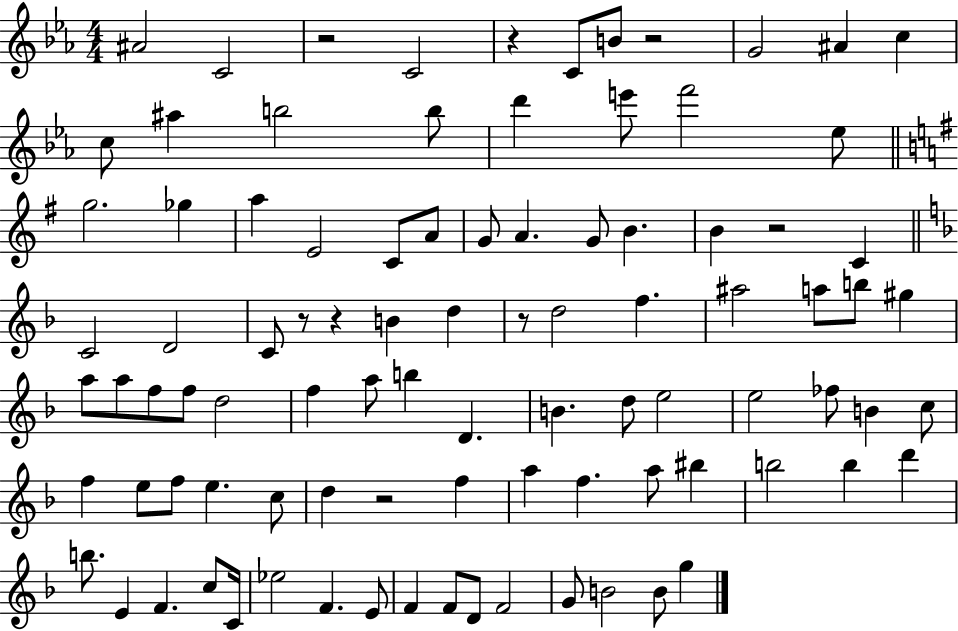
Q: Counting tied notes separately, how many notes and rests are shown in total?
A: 93